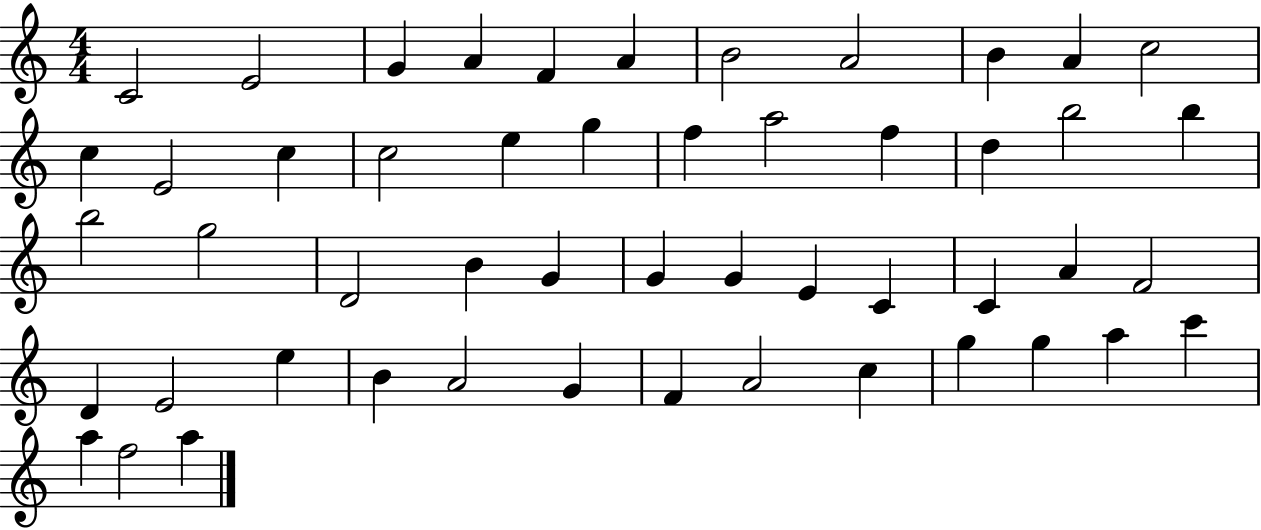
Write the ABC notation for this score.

X:1
T:
M:4/4
L:1/8
K:C
C4 E4 | G2 A2 F2 A2 | B4 A4 | B2 A2 c4 |
c2 E4 c2 | c4 e2 g2 | f2 a4 f2 | d2 b4 b2 |
b4 g4 | D4 B2 G2 | G2 G2 E2 C2 | C2 A2 F4 |
D2 E4 e2 | B2 A4 G2 | F2 A4 c2 | g2 g2 a2 c'2 |
a2 f4 a2 |]